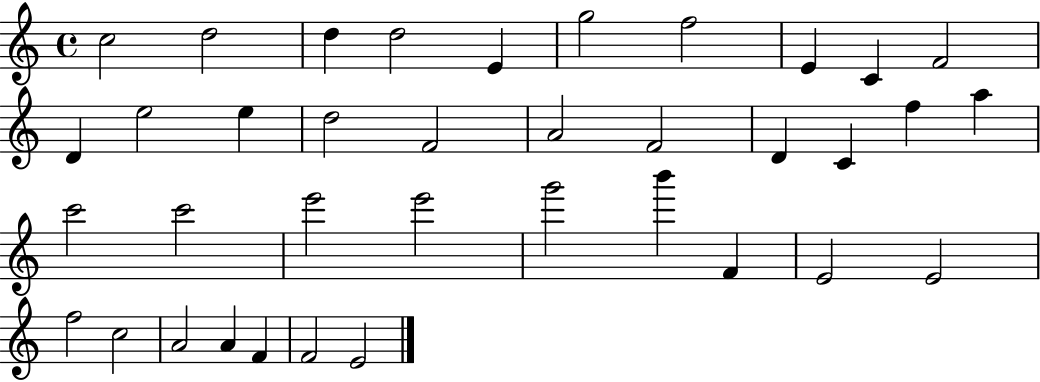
C5/h D5/h D5/q D5/h E4/q G5/h F5/h E4/q C4/q F4/h D4/q E5/h E5/q D5/h F4/h A4/h F4/h D4/q C4/q F5/q A5/q C6/h C6/h E6/h E6/h G6/h B6/q F4/q E4/h E4/h F5/h C5/h A4/h A4/q F4/q F4/h E4/h